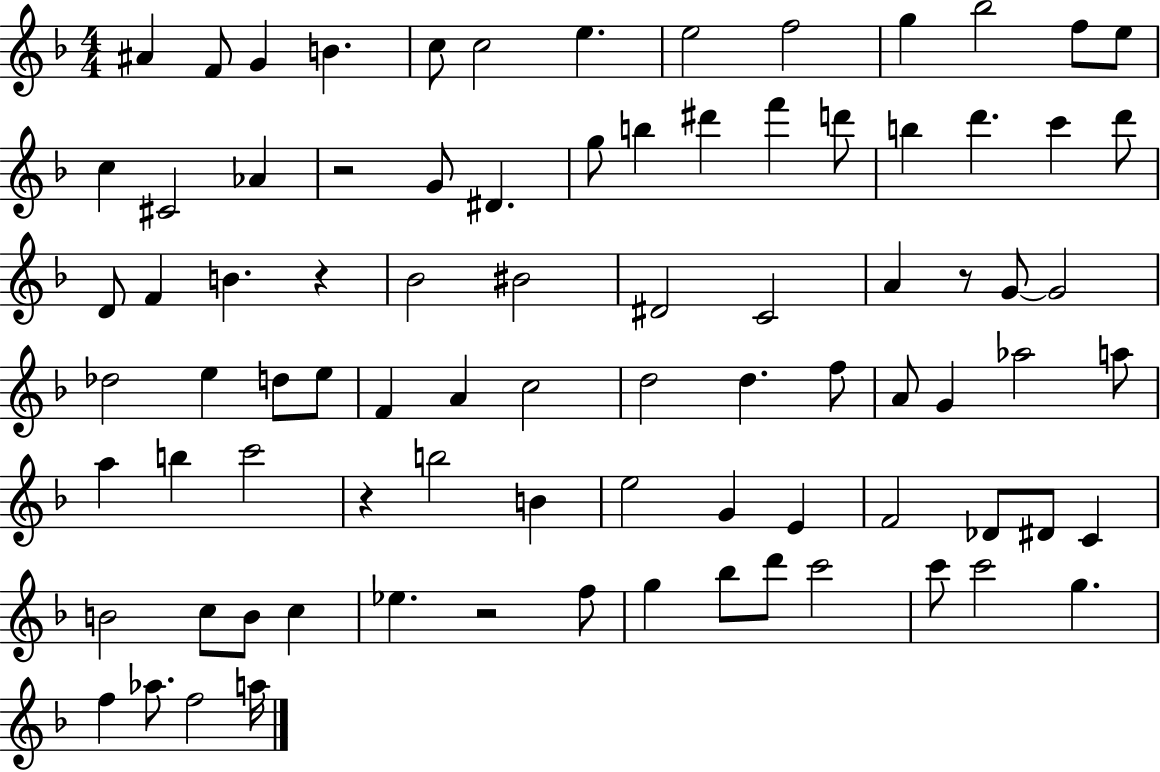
A#4/q F4/e G4/q B4/q. C5/e C5/h E5/q. E5/h F5/h G5/q Bb5/h F5/e E5/e C5/q C#4/h Ab4/q R/h G4/e D#4/q. G5/e B5/q D#6/q F6/q D6/e B5/q D6/q. C6/q D6/e D4/e F4/q B4/q. R/q Bb4/h B#4/h D#4/h C4/h A4/q R/e G4/e G4/h Db5/h E5/q D5/e E5/e F4/q A4/q C5/h D5/h D5/q. F5/e A4/e G4/q Ab5/h A5/e A5/q B5/q C6/h R/q B5/h B4/q E5/h G4/q E4/q F4/h Db4/e D#4/e C4/q B4/h C5/e B4/e C5/q Eb5/q. R/h F5/e G5/q Bb5/e D6/e C6/h C6/e C6/h G5/q. F5/q Ab5/e. F5/h A5/s